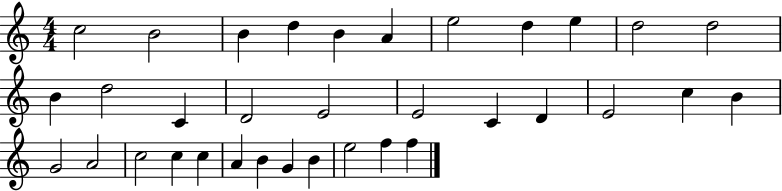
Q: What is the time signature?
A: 4/4